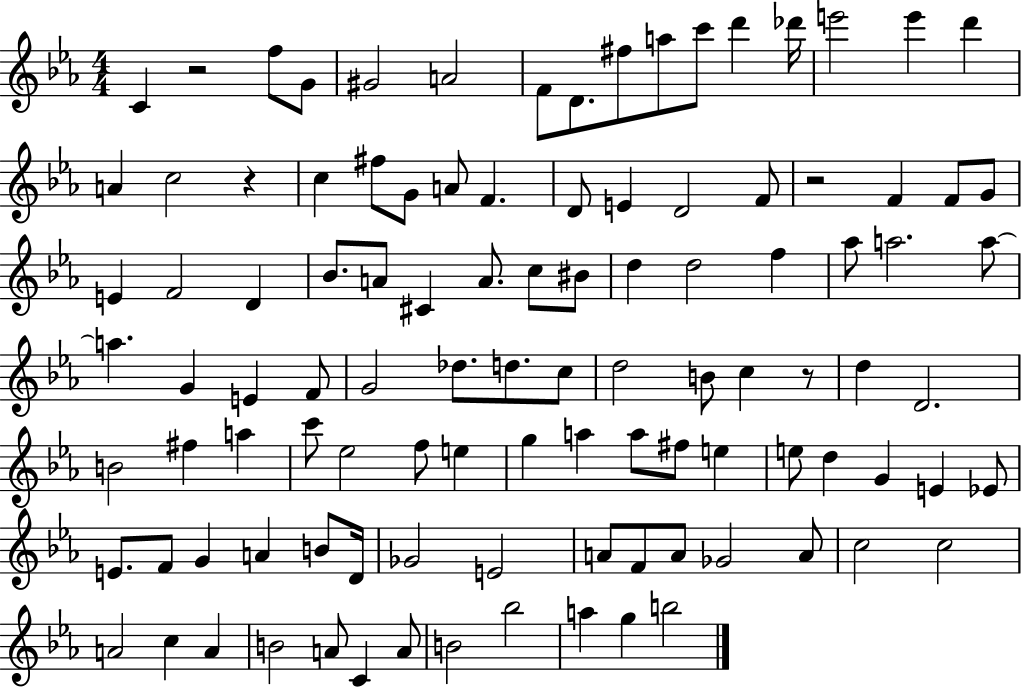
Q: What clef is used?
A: treble